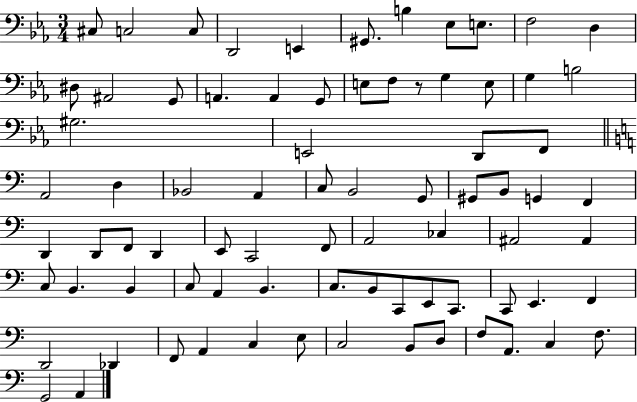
X:1
T:
M:3/4
L:1/8
K:Eb clef=bass
^C, =C,4 =C, | D,,4 =E,,2 | ^G,,3/2 =B,2 E, =E,3/2 | F,4 D,2 |
^D, ^A,,4 G,, | =A,,3 =A,,2 G,, | =E, F, z G,2 =E, | G,2 =B,4 |
^G,6 | =E,,4 D,, F,, ||
K:C clef=bass
A,,4 D,2 | _B,,4 A,,2 | C, B,,4 G,, | ^G,, B,, =G,,2 F,,2 |
D,,2 D,, F,, D,,2 | E,, C,,4 F,, | A,,4 _C,2 | ^A,,4 ^A,,2 |
C, B,,3 B,,2 | C, A,,2 B,,3 | C,3/2 B,, C,, E,, C,,3/2 | C,, E,,3 F,,2 |
D,,4 _D,,2 | F,, A,,2 C,2 E, | C,4 B,, D, | F, A,,3/2 C,2 F,3/2 |
G,,4 A,,2 |]